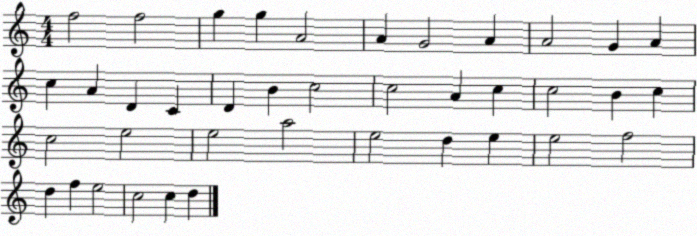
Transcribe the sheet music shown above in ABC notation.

X:1
T:
M:4/4
L:1/8
K:C
f4 f4 | g2 g2 A4 | A2 G4 A2 | A4 G2 A2 |
c2 A2 D2 C2 | D2 B2 c4 | c4 A2 c2 | c4 B2 c2 |
c4 e4 | e4 a4 | e4 d2 e2 | e4 f4 |
d2 f2 e4 | c4 c2 d2 |]